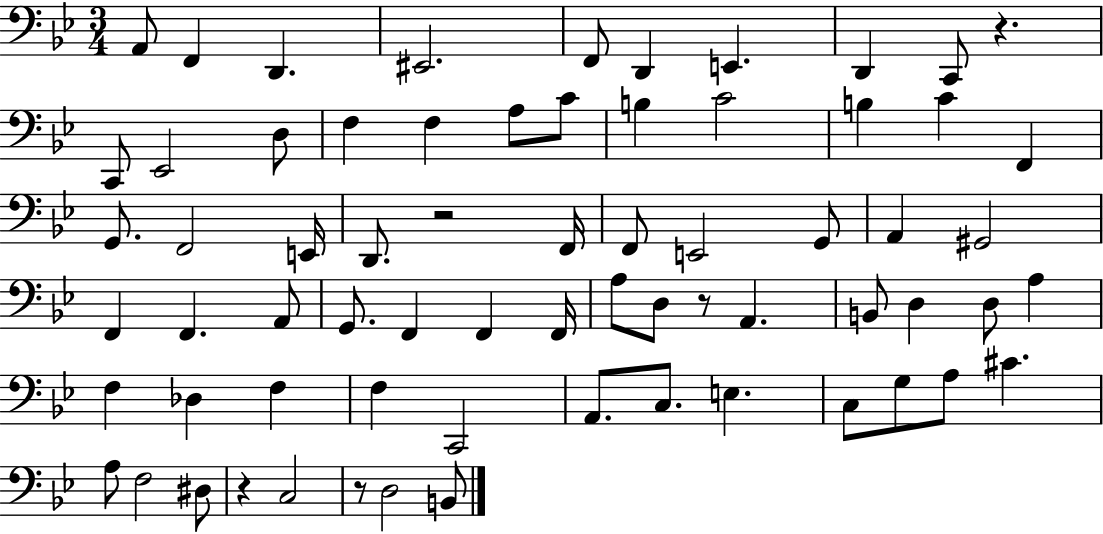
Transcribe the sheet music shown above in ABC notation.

X:1
T:
M:3/4
L:1/8
K:Bb clef=bass
A,, F,,2 D,,3 | ^E,,6 | F,, D,,2 =E,,3 | D,,2 C,, z3 |
C,, E,,4 D, | F,2 F,2 A, C | =B,2 C4 | =B,2 C2 F,,2 |
G,,3/2 F,,4 =E,,/2 | D,,3/2 z4 F,,/2 | F,, =E,,4 G,, | A,,2 ^G,,4 |
F,,2 F,,3 A,, | G,,3/2 F,,2 F,,2 F,,/2 | A, D, z A,,3 | =B,, D,2 D, A,2 |
F,2 _D,2 F,2 | F,2 C,,4 | A,,3/2 C,3/2 =E,3 | C, G, A, ^C3 |
A, F,4 ^D, | z2 C,4 | z D,4 =B,, |]